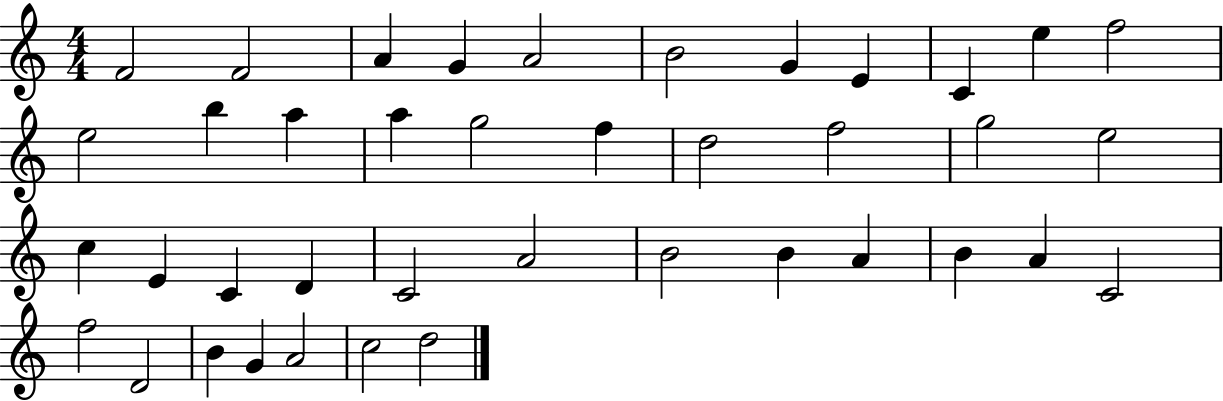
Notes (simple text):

F4/h F4/h A4/q G4/q A4/h B4/h G4/q E4/q C4/q E5/q F5/h E5/h B5/q A5/q A5/q G5/h F5/q D5/h F5/h G5/h E5/h C5/q E4/q C4/q D4/q C4/h A4/h B4/h B4/q A4/q B4/q A4/q C4/h F5/h D4/h B4/q G4/q A4/h C5/h D5/h